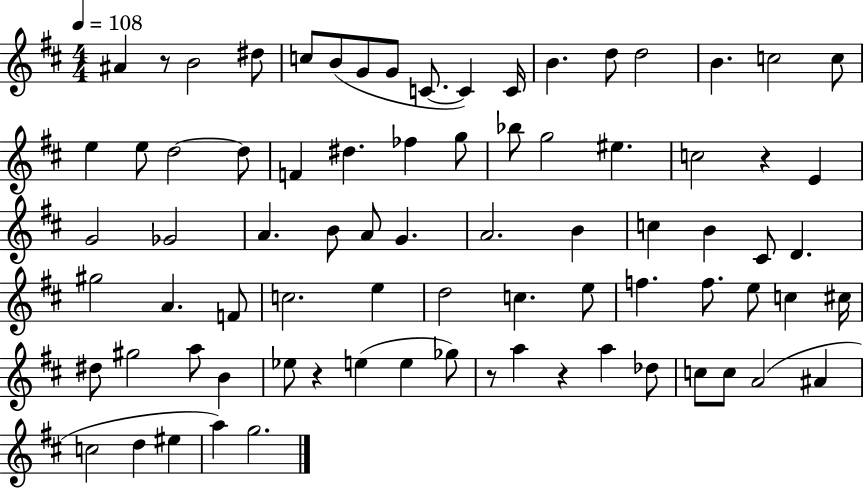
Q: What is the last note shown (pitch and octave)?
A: G5